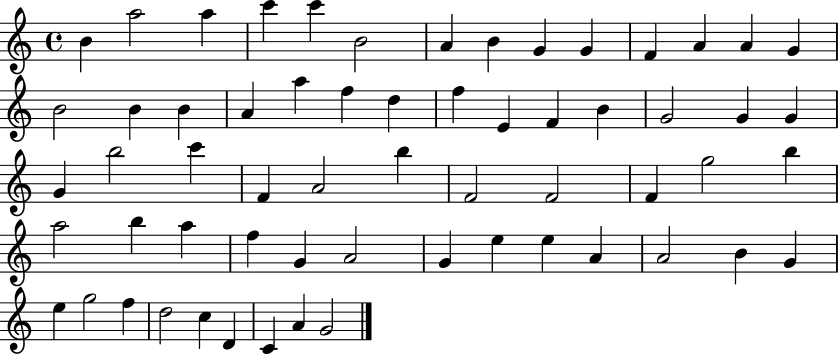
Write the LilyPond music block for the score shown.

{
  \clef treble
  \time 4/4
  \defaultTimeSignature
  \key c \major
  b'4 a''2 a''4 | c'''4 c'''4 b'2 | a'4 b'4 g'4 g'4 | f'4 a'4 a'4 g'4 | \break b'2 b'4 b'4 | a'4 a''4 f''4 d''4 | f''4 e'4 f'4 b'4 | g'2 g'4 g'4 | \break g'4 b''2 c'''4 | f'4 a'2 b''4 | f'2 f'2 | f'4 g''2 b''4 | \break a''2 b''4 a''4 | f''4 g'4 a'2 | g'4 e''4 e''4 a'4 | a'2 b'4 g'4 | \break e''4 g''2 f''4 | d''2 c''4 d'4 | c'4 a'4 g'2 | \bar "|."
}